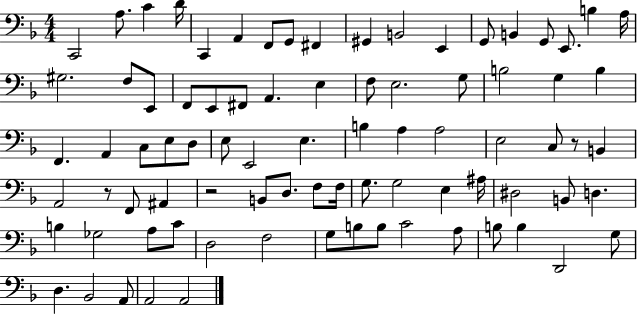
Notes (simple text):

C2/h A3/e. C4/q D4/s C2/q A2/q F2/e G2/e F#2/q G#2/q B2/h E2/q G2/e B2/q G2/e E2/e. B3/q A3/s G#3/h. F3/e E2/e F2/e E2/e F#2/e A2/q. E3/q F3/e E3/h. G3/e B3/h G3/q B3/q F2/q. A2/q C3/e E3/e D3/e E3/e E2/h E3/q. B3/q A3/q A3/h E3/h C3/e R/e B2/q A2/h R/e F2/e A#2/q R/h B2/e D3/e. F3/e F3/s G3/e. G3/h E3/q A#3/s D#3/h B2/e D3/q. B3/q Gb3/h A3/e C4/e D3/h F3/h G3/e B3/e B3/e C4/h A3/e B3/e B3/q D2/h G3/e D3/q. Bb2/h A2/e A2/h A2/h